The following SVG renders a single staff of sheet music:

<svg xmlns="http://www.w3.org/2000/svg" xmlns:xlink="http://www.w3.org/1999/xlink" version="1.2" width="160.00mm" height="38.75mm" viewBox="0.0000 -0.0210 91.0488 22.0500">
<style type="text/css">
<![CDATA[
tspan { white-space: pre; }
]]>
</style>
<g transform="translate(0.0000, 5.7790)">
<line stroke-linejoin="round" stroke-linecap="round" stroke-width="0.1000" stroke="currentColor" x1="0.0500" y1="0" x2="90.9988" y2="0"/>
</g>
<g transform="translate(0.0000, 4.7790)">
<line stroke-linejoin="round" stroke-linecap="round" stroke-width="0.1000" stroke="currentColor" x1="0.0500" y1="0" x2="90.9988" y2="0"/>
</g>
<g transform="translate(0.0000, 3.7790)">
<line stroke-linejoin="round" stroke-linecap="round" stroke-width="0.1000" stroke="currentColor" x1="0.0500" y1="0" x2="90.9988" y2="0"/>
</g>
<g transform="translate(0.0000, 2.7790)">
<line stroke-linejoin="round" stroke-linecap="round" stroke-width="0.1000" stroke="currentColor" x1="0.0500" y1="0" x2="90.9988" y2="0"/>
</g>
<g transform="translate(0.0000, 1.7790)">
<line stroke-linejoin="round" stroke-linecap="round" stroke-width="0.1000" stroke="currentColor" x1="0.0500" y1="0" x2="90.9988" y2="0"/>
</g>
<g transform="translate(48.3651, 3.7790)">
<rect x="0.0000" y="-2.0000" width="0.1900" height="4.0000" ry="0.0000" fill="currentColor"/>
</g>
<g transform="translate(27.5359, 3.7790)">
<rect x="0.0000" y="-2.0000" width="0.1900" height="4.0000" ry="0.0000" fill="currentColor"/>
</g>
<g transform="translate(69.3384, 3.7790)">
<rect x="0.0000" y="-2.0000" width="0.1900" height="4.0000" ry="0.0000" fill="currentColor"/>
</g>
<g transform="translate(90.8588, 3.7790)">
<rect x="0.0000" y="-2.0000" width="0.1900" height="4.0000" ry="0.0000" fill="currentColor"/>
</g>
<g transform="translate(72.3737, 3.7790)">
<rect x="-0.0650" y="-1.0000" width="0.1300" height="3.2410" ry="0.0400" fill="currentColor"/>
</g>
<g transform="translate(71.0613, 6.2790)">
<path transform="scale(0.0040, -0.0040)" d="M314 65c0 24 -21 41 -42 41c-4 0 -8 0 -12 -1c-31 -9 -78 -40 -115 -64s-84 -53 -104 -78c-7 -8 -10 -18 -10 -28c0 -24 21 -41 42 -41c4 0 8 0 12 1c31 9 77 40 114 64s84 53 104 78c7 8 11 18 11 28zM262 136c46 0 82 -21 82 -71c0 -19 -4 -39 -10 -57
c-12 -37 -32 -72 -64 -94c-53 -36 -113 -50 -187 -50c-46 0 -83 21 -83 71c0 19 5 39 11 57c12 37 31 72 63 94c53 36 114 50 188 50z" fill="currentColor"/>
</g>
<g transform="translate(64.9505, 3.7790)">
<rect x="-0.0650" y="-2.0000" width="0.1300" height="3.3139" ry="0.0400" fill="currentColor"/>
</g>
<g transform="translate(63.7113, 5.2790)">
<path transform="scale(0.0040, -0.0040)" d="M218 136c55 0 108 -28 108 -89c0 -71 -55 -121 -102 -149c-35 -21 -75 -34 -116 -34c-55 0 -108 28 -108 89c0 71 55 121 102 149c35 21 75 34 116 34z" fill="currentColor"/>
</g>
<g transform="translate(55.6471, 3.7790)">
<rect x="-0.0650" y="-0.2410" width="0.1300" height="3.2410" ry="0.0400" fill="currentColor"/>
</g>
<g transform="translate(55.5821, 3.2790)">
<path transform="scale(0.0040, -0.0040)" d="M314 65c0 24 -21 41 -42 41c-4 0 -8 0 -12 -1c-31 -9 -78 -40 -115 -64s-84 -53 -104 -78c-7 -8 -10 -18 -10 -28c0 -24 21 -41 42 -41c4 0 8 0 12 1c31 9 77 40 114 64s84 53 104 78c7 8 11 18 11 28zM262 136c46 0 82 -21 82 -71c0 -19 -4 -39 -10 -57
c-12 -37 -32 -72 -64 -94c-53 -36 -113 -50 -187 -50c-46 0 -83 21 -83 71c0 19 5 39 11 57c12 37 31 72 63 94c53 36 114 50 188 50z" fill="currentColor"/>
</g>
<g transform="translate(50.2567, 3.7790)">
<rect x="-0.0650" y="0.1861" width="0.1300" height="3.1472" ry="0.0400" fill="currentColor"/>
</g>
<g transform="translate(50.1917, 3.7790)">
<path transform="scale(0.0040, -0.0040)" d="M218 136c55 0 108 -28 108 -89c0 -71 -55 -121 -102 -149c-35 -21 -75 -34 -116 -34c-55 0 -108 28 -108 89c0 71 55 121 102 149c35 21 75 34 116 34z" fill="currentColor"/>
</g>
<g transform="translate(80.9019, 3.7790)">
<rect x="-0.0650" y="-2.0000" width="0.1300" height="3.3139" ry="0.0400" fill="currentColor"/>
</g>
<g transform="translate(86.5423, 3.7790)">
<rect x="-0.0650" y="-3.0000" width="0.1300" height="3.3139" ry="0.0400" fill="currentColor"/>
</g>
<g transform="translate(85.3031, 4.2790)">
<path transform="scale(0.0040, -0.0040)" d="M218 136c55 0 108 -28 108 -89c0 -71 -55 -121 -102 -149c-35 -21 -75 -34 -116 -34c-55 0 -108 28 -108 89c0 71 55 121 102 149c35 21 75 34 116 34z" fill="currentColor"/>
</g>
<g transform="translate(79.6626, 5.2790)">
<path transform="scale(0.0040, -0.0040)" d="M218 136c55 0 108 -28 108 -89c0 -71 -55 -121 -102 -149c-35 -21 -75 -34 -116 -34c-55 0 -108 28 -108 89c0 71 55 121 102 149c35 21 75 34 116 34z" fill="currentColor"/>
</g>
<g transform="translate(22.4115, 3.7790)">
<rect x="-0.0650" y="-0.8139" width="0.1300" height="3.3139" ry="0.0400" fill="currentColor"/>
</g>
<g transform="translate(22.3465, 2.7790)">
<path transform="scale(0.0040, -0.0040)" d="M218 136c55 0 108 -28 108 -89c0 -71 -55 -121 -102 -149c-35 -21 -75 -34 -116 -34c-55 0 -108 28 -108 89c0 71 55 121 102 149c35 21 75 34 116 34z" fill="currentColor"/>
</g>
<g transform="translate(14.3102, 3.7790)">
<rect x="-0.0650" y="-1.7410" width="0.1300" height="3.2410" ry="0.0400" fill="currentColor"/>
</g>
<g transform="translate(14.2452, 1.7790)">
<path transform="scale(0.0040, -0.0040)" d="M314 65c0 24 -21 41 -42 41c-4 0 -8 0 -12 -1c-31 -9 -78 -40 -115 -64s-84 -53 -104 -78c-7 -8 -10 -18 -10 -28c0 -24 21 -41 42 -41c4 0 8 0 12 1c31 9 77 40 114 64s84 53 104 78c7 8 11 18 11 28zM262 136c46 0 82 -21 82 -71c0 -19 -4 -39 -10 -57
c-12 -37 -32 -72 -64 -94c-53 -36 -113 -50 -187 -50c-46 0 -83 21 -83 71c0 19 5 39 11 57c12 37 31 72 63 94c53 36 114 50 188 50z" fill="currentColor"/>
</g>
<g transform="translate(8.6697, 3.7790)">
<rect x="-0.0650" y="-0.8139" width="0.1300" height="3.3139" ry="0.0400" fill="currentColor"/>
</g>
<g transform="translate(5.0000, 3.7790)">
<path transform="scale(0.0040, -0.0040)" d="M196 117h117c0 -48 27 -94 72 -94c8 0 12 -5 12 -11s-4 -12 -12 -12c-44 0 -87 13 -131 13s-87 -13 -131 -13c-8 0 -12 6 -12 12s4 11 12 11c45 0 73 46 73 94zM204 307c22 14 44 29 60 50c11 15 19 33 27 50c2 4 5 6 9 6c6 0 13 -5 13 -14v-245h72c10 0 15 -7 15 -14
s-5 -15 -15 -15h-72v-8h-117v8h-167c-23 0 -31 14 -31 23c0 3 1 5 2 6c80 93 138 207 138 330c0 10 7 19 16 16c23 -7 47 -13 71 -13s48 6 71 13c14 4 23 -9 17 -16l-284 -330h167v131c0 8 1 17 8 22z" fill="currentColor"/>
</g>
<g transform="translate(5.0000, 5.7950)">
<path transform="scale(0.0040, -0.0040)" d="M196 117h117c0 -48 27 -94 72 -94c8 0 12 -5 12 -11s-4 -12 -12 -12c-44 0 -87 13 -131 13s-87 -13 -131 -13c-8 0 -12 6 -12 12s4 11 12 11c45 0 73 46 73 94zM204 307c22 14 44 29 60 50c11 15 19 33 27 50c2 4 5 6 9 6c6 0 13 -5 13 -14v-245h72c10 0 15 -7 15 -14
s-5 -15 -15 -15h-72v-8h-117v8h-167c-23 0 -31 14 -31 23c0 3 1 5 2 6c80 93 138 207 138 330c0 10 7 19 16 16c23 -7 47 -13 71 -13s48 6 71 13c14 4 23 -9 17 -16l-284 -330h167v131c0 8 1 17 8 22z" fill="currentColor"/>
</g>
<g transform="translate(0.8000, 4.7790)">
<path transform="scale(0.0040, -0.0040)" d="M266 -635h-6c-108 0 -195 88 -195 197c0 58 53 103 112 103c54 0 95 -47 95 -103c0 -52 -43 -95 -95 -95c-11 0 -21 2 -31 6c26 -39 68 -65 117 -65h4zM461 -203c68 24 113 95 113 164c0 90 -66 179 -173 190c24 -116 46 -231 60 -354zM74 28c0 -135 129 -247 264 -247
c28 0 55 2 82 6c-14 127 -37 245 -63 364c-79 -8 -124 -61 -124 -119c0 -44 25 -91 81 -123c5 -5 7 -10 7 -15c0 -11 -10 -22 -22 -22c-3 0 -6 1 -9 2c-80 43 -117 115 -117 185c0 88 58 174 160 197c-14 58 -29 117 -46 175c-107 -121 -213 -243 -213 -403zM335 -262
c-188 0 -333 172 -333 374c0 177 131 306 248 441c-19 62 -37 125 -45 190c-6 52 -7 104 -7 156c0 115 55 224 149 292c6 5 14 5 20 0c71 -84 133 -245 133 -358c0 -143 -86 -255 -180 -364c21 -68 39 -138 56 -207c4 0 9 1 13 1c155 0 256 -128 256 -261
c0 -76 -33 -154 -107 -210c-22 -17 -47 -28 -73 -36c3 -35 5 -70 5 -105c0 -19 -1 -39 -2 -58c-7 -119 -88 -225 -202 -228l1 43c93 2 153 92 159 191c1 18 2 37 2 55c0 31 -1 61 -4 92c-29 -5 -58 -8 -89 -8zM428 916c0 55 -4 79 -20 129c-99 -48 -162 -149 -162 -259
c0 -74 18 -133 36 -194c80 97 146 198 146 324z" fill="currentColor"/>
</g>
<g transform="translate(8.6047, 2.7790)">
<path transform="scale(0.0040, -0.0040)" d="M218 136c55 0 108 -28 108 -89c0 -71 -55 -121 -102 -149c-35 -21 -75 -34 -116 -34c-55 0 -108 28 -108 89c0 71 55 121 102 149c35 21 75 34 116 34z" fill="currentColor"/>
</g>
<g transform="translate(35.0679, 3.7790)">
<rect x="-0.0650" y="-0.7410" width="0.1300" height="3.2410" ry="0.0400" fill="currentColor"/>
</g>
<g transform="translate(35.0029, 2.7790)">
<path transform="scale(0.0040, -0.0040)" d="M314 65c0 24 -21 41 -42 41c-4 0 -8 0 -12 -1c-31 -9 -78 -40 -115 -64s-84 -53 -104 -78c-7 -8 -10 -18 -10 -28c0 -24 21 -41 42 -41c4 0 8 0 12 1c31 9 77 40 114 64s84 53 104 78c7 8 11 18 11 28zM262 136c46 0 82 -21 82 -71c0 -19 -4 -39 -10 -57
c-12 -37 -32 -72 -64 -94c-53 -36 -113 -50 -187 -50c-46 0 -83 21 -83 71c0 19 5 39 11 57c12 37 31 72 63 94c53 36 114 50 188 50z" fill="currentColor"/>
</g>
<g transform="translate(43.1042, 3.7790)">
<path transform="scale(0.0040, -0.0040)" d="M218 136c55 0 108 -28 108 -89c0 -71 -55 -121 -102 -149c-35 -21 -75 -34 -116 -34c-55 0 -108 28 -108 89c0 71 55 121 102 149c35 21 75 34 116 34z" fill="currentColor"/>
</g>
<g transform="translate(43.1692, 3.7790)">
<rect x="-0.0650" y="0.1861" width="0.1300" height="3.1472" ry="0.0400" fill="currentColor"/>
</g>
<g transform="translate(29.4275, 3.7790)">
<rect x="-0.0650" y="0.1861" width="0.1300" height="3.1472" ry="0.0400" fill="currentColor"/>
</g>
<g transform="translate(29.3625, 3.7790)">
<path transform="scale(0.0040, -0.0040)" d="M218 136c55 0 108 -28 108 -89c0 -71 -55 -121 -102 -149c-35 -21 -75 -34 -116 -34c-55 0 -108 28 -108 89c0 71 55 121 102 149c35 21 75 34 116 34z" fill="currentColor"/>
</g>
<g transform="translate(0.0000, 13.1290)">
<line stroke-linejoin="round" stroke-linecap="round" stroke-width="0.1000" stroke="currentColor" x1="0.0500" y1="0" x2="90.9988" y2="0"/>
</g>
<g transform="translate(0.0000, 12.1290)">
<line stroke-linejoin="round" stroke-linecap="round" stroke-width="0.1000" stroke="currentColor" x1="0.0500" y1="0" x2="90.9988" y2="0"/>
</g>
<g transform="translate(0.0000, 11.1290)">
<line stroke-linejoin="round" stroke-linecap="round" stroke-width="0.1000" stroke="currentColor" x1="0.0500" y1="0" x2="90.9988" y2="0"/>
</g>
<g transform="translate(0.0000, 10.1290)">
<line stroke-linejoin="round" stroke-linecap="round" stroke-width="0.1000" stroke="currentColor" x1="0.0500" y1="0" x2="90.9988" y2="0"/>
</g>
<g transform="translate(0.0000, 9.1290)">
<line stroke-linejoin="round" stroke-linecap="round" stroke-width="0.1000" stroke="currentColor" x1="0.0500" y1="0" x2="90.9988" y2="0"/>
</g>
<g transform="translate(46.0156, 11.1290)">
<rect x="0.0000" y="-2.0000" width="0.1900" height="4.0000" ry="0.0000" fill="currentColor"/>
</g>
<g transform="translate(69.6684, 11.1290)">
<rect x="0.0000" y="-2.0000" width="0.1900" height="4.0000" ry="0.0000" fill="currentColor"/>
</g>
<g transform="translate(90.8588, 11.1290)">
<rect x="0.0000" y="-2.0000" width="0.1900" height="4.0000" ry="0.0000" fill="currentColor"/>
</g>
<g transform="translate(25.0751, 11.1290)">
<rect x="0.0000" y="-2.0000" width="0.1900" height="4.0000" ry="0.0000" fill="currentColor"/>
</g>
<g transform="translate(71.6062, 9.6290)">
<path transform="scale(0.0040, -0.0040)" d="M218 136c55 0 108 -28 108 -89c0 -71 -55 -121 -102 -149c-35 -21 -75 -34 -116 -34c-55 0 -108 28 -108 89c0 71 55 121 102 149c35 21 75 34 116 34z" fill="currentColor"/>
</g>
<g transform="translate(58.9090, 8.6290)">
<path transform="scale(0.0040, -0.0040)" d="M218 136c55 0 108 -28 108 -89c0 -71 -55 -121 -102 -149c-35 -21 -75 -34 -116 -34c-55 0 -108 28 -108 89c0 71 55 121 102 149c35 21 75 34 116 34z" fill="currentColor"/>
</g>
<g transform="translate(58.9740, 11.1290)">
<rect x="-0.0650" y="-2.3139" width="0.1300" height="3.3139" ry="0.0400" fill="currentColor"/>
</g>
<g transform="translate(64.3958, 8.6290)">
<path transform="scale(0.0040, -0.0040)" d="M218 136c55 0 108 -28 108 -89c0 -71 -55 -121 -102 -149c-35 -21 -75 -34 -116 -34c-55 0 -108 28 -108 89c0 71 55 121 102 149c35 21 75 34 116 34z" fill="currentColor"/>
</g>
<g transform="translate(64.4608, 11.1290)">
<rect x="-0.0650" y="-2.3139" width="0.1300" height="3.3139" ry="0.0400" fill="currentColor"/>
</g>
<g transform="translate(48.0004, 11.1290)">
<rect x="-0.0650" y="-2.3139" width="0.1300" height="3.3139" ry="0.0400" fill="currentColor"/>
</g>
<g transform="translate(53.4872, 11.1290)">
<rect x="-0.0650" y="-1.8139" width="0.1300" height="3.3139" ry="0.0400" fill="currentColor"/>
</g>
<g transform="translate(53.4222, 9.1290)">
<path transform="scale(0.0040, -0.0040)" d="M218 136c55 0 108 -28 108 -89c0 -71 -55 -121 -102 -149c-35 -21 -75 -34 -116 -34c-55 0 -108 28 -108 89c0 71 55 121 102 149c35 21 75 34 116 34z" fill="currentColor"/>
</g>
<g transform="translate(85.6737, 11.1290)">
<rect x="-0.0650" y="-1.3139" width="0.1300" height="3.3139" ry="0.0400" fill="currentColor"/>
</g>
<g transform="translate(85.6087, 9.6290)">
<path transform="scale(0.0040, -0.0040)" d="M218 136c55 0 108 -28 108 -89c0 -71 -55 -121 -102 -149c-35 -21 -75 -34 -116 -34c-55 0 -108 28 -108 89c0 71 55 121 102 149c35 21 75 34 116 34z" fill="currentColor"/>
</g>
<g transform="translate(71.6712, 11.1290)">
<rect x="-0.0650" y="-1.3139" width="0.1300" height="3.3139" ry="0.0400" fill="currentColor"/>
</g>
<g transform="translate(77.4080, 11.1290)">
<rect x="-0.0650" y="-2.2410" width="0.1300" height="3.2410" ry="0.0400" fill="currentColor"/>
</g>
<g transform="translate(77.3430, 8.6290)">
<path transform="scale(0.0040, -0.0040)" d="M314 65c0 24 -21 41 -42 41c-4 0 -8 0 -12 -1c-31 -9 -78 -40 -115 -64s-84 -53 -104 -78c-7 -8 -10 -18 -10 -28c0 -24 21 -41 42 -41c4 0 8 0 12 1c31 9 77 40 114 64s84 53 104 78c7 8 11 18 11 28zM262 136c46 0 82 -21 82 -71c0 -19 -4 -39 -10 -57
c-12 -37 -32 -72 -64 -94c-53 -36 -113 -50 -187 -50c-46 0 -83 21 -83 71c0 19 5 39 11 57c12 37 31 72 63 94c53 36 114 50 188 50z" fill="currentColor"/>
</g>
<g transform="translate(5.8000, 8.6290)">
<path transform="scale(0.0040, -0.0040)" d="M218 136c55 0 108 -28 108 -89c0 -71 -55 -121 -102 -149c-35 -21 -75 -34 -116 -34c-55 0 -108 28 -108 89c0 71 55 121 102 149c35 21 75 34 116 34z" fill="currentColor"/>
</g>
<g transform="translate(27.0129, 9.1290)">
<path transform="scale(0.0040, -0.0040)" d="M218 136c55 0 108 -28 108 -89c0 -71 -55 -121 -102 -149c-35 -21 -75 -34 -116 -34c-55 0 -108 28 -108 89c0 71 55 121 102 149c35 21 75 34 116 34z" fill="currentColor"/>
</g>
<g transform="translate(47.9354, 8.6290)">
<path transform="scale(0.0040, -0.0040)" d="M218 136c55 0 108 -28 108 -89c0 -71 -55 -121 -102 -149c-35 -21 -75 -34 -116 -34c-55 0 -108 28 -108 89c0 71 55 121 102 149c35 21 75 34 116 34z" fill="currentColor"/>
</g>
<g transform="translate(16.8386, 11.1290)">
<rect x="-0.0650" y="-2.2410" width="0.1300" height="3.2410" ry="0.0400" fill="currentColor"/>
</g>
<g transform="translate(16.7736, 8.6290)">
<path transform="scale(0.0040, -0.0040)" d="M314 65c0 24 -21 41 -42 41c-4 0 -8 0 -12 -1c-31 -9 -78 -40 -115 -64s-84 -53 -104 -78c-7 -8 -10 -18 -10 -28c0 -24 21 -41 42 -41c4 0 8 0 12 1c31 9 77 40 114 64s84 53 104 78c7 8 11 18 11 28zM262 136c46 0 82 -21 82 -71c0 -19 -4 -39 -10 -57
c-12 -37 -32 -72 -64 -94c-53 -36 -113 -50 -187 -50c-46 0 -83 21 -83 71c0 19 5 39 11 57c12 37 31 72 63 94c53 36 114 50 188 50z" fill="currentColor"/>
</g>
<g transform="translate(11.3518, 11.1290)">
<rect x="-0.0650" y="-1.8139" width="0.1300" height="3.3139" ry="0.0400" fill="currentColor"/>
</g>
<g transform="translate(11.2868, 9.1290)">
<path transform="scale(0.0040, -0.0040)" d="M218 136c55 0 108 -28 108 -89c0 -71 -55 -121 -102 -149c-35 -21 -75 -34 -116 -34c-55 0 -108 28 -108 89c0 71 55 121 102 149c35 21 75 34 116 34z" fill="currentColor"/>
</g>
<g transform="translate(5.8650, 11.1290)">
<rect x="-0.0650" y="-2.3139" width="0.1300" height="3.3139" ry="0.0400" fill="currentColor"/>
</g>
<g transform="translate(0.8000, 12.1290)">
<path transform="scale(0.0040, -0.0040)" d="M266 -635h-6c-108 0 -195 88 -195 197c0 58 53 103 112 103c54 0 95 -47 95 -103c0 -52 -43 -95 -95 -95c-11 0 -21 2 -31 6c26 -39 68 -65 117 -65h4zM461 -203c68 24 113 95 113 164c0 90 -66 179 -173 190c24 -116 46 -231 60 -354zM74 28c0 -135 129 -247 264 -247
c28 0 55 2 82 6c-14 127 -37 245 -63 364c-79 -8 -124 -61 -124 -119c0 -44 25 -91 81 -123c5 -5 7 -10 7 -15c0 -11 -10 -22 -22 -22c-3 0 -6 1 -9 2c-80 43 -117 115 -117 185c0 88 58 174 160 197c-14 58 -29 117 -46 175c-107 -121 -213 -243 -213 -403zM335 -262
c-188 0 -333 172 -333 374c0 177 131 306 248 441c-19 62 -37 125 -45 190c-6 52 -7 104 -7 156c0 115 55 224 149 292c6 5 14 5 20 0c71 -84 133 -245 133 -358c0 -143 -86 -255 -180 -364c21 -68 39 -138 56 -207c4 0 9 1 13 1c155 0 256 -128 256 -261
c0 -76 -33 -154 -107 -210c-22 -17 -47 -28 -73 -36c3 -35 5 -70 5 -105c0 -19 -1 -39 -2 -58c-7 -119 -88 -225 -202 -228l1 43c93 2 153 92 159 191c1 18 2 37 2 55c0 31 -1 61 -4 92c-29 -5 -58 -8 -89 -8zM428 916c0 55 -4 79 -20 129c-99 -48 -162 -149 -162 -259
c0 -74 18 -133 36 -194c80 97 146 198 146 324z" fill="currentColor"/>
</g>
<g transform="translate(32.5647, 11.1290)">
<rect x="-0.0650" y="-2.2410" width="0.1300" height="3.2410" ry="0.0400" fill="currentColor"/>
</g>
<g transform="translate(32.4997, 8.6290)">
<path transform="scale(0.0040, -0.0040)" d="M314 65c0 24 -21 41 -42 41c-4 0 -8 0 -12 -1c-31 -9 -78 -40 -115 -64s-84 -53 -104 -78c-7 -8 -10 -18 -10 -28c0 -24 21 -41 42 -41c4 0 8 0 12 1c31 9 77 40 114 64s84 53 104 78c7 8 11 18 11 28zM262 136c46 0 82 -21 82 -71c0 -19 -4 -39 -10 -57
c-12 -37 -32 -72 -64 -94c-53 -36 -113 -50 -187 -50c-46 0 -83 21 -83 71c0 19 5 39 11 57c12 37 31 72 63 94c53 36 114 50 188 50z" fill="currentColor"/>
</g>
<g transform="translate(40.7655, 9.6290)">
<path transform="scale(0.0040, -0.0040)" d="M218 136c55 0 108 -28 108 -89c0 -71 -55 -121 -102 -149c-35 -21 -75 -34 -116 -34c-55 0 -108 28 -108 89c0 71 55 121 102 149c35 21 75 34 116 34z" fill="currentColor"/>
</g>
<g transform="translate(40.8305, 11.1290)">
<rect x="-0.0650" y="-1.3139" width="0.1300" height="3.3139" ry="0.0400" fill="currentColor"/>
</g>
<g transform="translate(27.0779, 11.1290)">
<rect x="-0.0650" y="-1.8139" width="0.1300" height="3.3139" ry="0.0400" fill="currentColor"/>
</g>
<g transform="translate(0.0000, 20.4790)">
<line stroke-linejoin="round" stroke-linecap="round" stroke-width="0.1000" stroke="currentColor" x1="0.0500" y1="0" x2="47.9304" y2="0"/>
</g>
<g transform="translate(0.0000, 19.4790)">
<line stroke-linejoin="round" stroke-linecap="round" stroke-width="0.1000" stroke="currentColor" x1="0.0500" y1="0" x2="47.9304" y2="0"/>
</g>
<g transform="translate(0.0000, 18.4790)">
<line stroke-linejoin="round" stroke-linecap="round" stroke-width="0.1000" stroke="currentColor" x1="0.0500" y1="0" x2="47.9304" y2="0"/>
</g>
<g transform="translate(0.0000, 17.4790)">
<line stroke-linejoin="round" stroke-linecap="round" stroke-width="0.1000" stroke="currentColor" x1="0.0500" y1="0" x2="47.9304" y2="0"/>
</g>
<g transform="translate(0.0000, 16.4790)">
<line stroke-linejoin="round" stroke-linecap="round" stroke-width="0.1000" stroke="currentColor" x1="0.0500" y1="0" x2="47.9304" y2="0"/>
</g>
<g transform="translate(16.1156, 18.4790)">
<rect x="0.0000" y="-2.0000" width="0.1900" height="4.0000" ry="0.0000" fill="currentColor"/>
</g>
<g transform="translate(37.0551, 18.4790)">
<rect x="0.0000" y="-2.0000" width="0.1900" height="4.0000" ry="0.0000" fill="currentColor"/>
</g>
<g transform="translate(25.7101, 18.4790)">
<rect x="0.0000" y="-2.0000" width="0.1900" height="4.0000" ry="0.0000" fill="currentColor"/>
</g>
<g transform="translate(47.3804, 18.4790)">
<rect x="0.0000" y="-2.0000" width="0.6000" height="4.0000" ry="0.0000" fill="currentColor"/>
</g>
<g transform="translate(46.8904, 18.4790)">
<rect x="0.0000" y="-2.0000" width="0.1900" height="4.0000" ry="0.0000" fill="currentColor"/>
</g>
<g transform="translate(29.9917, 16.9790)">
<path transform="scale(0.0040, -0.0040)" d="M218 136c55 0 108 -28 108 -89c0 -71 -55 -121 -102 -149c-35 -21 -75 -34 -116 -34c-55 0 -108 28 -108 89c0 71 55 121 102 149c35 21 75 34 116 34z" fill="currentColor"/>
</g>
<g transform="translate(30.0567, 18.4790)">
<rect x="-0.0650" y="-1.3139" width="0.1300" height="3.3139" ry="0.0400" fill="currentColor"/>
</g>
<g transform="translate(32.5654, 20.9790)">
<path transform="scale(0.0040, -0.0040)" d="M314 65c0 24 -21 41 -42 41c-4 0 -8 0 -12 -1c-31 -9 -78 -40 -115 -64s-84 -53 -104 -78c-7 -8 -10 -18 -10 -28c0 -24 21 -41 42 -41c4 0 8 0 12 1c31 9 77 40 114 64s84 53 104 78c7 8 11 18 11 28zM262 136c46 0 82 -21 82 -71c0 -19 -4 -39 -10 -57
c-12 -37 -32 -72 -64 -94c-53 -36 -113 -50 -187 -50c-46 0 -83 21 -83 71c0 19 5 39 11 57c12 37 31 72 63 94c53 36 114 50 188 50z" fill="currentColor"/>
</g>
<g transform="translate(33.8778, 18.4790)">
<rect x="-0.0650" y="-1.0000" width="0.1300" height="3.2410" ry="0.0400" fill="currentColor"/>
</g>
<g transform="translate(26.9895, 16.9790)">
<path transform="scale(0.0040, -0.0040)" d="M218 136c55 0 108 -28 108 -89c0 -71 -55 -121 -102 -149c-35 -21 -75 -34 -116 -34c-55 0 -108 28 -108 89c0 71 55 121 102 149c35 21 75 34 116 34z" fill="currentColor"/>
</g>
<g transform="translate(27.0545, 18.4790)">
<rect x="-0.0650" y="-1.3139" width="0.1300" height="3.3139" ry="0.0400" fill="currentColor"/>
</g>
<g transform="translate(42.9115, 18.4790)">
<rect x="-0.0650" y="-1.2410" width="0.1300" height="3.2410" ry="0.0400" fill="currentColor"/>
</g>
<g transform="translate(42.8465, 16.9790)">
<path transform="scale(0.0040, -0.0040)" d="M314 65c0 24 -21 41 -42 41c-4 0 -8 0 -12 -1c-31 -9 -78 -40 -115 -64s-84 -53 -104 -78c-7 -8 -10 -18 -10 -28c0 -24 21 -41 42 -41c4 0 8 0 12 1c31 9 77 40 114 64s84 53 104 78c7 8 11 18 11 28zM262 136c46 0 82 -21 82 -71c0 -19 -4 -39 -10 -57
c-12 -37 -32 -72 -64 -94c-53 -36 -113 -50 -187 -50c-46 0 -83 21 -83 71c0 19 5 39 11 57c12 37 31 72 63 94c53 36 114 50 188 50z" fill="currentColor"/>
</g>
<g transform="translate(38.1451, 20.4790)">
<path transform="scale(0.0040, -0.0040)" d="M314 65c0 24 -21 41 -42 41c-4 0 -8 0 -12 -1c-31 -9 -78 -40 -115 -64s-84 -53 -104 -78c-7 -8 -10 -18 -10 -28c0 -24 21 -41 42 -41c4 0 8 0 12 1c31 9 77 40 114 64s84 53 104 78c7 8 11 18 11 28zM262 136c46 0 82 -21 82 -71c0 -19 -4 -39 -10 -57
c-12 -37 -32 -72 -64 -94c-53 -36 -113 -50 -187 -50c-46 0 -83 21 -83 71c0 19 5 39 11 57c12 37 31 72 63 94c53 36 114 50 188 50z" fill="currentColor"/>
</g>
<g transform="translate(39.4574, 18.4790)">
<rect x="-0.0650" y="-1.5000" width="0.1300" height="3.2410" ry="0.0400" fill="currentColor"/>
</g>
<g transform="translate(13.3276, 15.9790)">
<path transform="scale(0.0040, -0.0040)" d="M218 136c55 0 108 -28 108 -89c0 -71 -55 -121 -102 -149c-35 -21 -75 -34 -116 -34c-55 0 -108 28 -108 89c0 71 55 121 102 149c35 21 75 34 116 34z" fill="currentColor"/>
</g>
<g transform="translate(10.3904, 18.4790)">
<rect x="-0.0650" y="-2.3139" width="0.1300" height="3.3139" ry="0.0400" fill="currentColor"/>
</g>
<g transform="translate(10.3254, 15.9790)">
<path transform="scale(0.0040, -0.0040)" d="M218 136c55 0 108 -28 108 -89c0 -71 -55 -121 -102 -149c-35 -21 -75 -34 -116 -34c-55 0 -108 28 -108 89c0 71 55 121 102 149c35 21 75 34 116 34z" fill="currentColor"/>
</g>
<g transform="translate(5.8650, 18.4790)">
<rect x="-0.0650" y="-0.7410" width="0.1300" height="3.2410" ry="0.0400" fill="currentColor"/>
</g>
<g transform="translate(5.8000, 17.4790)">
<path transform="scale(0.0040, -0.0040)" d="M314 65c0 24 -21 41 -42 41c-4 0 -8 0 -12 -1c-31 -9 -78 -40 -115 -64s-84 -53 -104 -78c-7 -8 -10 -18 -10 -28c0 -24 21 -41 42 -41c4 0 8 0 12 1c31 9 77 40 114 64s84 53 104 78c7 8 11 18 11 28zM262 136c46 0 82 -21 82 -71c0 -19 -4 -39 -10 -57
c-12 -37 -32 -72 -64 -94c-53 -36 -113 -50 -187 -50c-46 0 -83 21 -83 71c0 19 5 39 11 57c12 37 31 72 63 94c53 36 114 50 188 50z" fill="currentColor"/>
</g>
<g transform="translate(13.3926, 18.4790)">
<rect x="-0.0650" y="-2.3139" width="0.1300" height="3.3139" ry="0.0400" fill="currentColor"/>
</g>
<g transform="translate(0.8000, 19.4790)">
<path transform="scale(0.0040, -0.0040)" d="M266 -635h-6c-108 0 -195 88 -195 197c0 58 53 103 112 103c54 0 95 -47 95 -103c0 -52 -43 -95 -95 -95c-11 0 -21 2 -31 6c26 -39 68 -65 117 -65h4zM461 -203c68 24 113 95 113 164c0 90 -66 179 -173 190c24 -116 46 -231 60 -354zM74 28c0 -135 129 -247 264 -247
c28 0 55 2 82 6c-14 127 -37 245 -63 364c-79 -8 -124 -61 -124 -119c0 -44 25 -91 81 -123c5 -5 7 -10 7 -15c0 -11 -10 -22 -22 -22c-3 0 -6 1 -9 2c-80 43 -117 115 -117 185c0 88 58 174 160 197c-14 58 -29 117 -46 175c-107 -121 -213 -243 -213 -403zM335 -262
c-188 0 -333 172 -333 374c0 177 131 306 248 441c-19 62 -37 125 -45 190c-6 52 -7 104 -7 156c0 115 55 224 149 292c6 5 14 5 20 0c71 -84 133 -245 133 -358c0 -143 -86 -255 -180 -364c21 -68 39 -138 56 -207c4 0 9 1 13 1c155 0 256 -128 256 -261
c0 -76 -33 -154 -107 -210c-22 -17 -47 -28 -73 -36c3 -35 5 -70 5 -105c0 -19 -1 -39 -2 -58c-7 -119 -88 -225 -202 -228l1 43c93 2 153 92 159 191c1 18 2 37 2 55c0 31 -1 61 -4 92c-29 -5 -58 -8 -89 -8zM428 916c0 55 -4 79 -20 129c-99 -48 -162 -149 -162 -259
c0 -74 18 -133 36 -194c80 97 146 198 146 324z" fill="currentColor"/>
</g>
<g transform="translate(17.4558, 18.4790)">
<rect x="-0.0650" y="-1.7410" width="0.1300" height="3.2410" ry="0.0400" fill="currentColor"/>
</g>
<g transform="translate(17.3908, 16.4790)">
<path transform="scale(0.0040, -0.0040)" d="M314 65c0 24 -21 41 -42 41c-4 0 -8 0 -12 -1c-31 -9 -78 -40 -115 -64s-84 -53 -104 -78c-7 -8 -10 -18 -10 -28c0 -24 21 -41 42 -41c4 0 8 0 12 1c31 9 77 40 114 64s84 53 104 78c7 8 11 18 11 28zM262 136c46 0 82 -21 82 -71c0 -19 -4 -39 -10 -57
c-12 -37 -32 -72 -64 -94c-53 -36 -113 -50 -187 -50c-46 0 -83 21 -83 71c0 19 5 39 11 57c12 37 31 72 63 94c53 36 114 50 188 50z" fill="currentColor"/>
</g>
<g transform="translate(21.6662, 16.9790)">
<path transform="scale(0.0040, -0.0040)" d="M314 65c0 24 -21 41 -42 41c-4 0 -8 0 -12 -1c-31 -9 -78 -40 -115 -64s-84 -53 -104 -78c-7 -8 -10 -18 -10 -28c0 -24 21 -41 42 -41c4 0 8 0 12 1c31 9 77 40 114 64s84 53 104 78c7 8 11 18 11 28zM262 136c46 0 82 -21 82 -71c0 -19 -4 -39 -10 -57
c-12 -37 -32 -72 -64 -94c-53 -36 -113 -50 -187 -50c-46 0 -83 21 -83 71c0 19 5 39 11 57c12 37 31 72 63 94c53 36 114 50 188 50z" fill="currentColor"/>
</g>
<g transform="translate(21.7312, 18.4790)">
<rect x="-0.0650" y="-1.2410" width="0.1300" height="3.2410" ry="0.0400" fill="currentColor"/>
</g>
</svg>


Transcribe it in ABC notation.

X:1
T:
M:4/4
L:1/8
K:C
d2 f4 d2 | B2 d4 B2 | B2 c4 F2 | D4 F2 A2 |
g2 f2 g4 | f2 g4 e2 | g2 f2 g2 g2 | e2 g4 e2 |
d4 g2 g2 | f4 e4 | e2 e2 D4 | E4 e4 |]